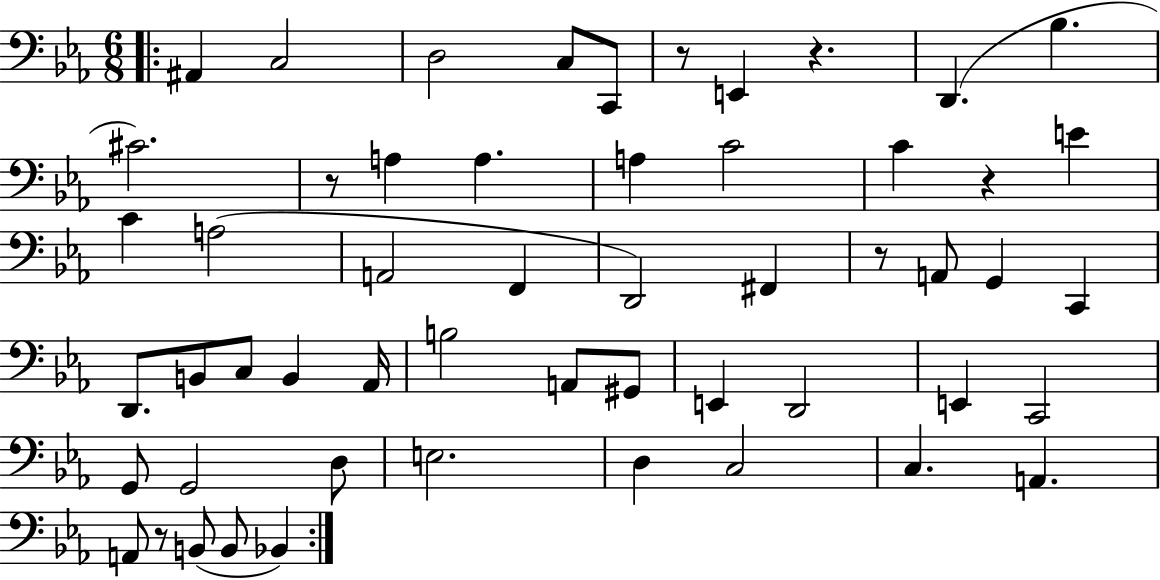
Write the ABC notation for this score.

X:1
T:
M:6/8
L:1/8
K:Eb clef=bass
|: ^A,,2 C,4 | D,4 C, C,, | z =E,,2 z3 | (D,,3 B,3 |
^C6) | z =A,2 =A,3 | =A,2 C4 | C2 z2 =E2 |
C2 (=A,4 | =A,,4 F,,2 | D,,4) ^F,,2 | z =A,, G,,2 C,,2 |
D,,3/2 =B,, C, =B,,2 A,,/2 | =B,4 =A,, ^G,, | =E,,2 D,,4 | =E,,2 C,,4 |
G,, G,,4 D, | =E,6 | D,2 C,4 | C,3 =A,,3 |
=A,, z (=B,, =B,, _B,,2) :|